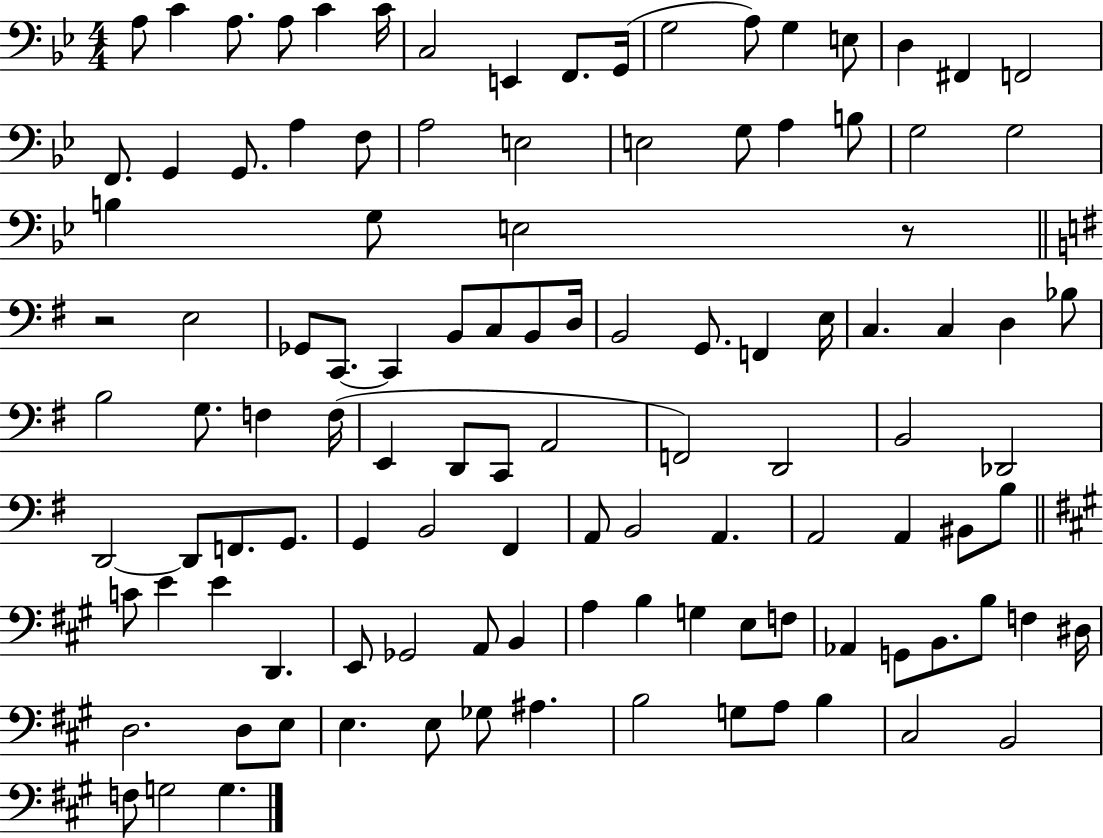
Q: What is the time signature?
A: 4/4